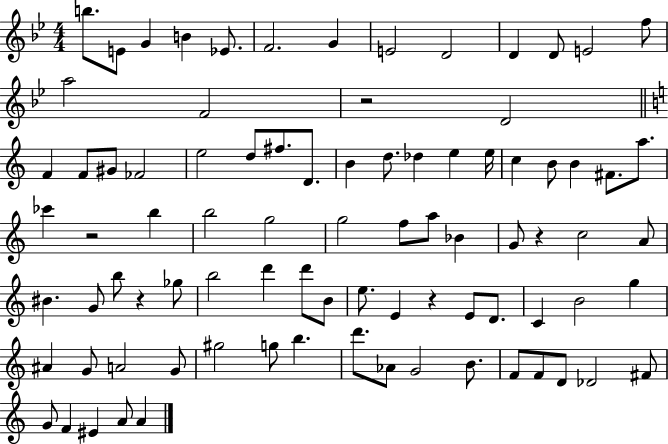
X:1
T:
M:4/4
L:1/8
K:Bb
=b3/2 =E G2 =B2 _E3/2 | F6 G2 | =E4 D4 | D2 D =E4 f |
a4 F4 | z4 D4 ||
K:C
F2 F ^G _F4 | e4 d ^f3/2 D3/2 | B2 d3/2 _d2 e2 e/2 | c2 B B2 ^F3/2 a3/2 |
_c'2 z4 b2 | b4 g4 | g4 f a _B2 | G z2 c4 A |
^B3 G =b z2 _g | b4 d'2 d' B | e3/2 E2 z2 E D3/2 | C2 B4 g2 |
^A2 G =A4 G | ^g4 =g b3 | d'3/2 _A G4 B3/2 | F F D _D4 ^F |
G F2 ^E2 A A2 |]